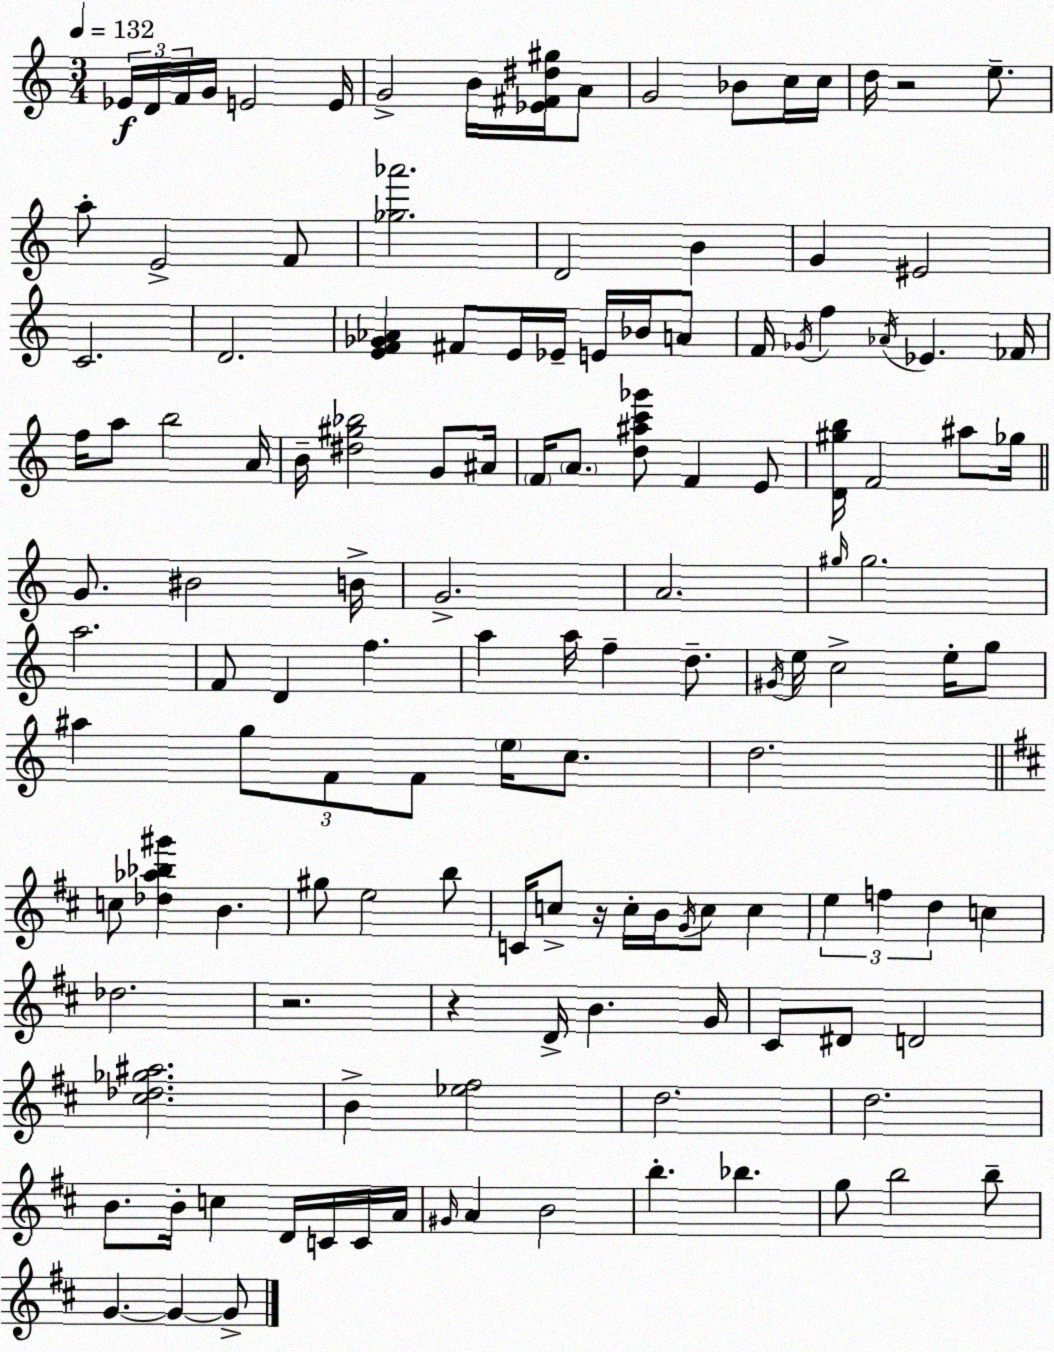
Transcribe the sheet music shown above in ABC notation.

X:1
T:
M:3/4
L:1/8
Q:1/4=132
K:C
(3!f!_E/2 D/2 F/2 G/2 =E4 =E/2 | !accent!G4 B/2 [_E^F^d^g]/2 A | G4 _B c/2 c/2 | d/2 z4 !tenuto!e3/2 |
.a !accent!E4 F | [_g_a']6 | D4 B2 | G2 ^E4 |
C6 | D6 | [EF_G_A]2 ^F E/2 !tenuto!_E/2 =E/2 _B/2 =A | F/2 {/_G/2} f2 {/_A/2} _E3 _F/2 |
f/2 a b4 A/2 | !tenuto!B/2 [^d^g_b]4 =G ^A/2 | F/2 A3/2 [d^ac'_g'] F2 E | [D^gb]/2 F4 ^a _g/2 ||
K:Am
G3/2 ^B4 !accent!=B/2 | !accent!G6 | A6 | {^g/2} ^g6 |
a6 | F D2 f3 | a2 a/2 !tenuto!f2 !tenuto!d3/2 | {/^G/2} e/2 !accent!c4 .e/2 =g |
^a2 (3g F F e/2 c3/2 | d6 ||
K:D
=c [_d_a_b^g']2 =B3 | ^g e4 b | =C/2 !accent!=c z/2 .=c/2 B/2 {/G/2} =c =c2 | (3e2 =f2 d2 =c2 |
_d6 | z6 | z2 !accent!D/2 B3 G/2 | C ^D =D4 |
[c_d_g^a]6 | !accent!B2 [_ef]4 | d6 | d6 |
B3/2 .B/2 =c2 D/2 =C/2 =C/2 A/2 | {^G/2} A2 B4 | .b3 _b3 | g b4 !tenuto!b |
G3- G2- !accent!G |]